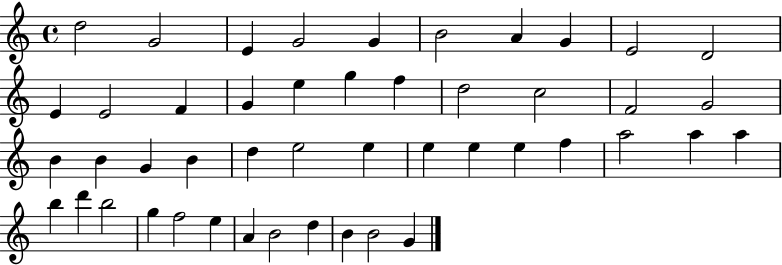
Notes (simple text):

D5/h G4/h E4/q G4/h G4/q B4/h A4/q G4/q E4/h D4/h E4/q E4/h F4/q G4/q E5/q G5/q F5/q D5/h C5/h F4/h G4/h B4/q B4/q G4/q B4/q D5/q E5/h E5/q E5/q E5/q E5/q F5/q A5/h A5/q A5/q B5/q D6/q B5/h G5/q F5/h E5/q A4/q B4/h D5/q B4/q B4/h G4/q